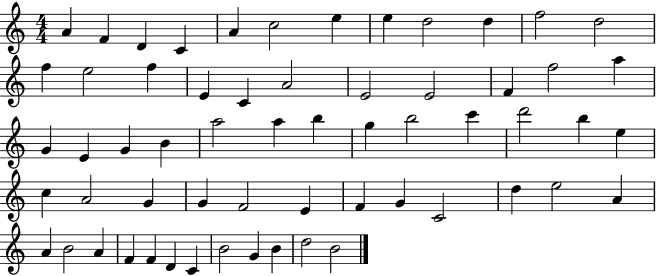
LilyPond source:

{
  \clef treble
  \numericTimeSignature
  \time 4/4
  \key c \major
  a'4 f'4 d'4 c'4 | a'4 c''2 e''4 | e''4 d''2 d''4 | f''2 d''2 | \break f''4 e''2 f''4 | e'4 c'4 a'2 | e'2 e'2 | f'4 f''2 a''4 | \break g'4 e'4 g'4 b'4 | a''2 a''4 b''4 | g''4 b''2 c'''4 | d'''2 b''4 e''4 | \break c''4 a'2 g'4 | g'4 f'2 e'4 | f'4 g'4 c'2 | d''4 e''2 a'4 | \break a'4 b'2 a'4 | f'4 f'4 d'4 c'4 | b'2 g'4 b'4 | d''2 b'2 | \break \bar "|."
}